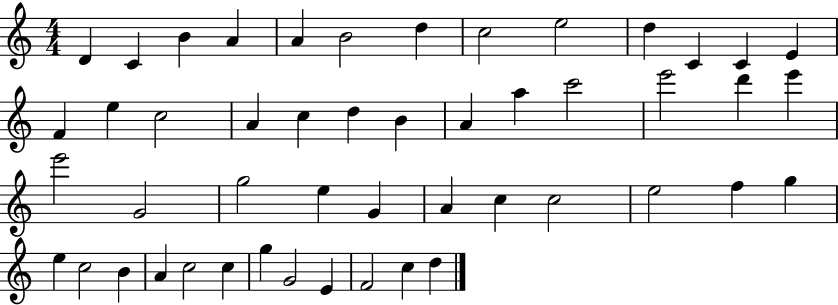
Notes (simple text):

D4/q C4/q B4/q A4/q A4/q B4/h D5/q C5/h E5/h D5/q C4/q C4/q E4/q F4/q E5/q C5/h A4/q C5/q D5/q B4/q A4/q A5/q C6/h E6/h D6/q E6/q E6/h G4/h G5/h E5/q G4/q A4/q C5/q C5/h E5/h F5/q G5/q E5/q C5/h B4/q A4/q C5/h C5/q G5/q G4/h E4/q F4/h C5/q D5/q